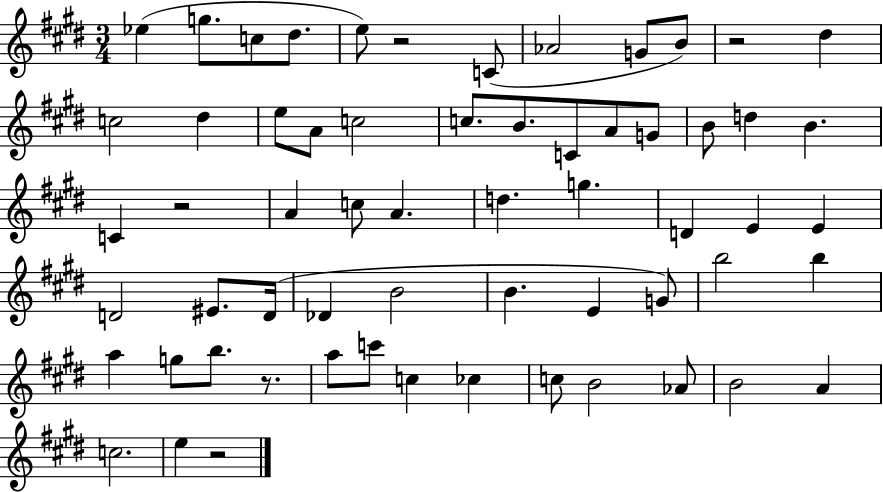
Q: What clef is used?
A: treble